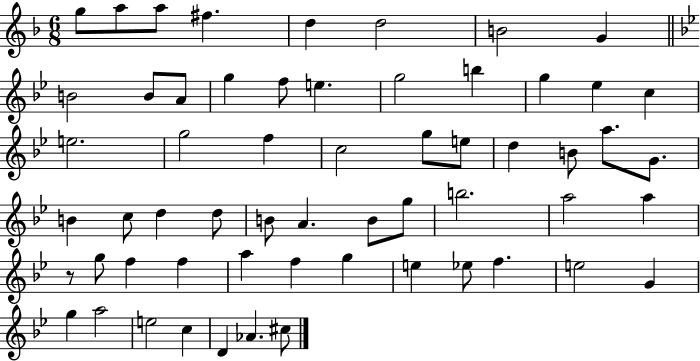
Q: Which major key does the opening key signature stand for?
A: F major